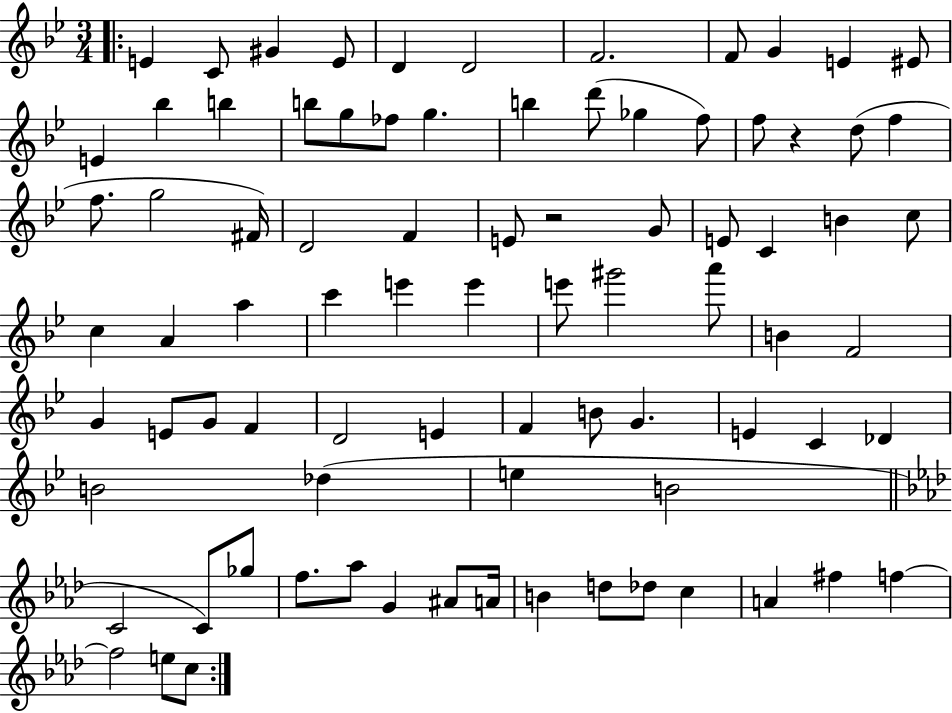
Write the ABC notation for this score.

X:1
T:
M:3/4
L:1/8
K:Bb
|: =E2 C ^G2 =E | D2 D4 | F6 | F G2 =E2 ^E |
=E2 b2 =b2 | =b g _f g3 | =b2 (d' _g2 f) | f z2 (d f2 |
f3/2 g4 ^F/2) | D4 F2 | =E z4 G | =E C2 =B2 c |
c2 A2 a2 | c'2 =e'2 =e'2 | =e' ^g'4 a' | =B2 F4 |
G2 =E G F2 | D4 =E2 | F2 =B G3 | =E2 C2 _D2 |
=B4 (_d2 | =e2 =B4 ||
K:Ab
C4 C) _g | f3/2 a G2 ^A =A/2 | =B2 =d _d c2 | =A2 ^f2 =f2- |
f4 =e c :|